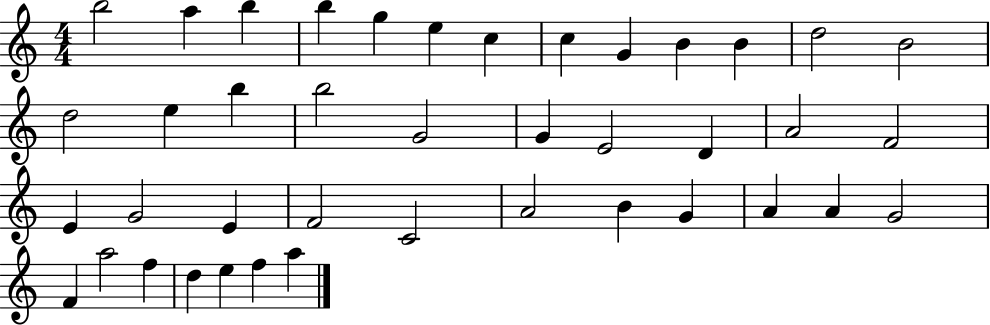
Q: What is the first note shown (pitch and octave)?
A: B5